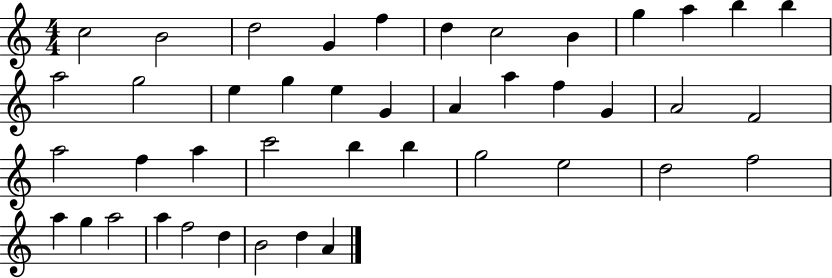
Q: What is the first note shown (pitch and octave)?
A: C5